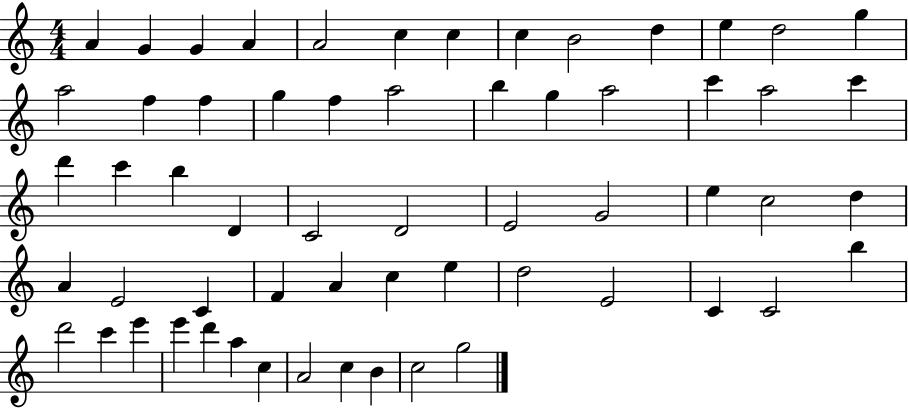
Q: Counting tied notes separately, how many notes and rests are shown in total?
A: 60